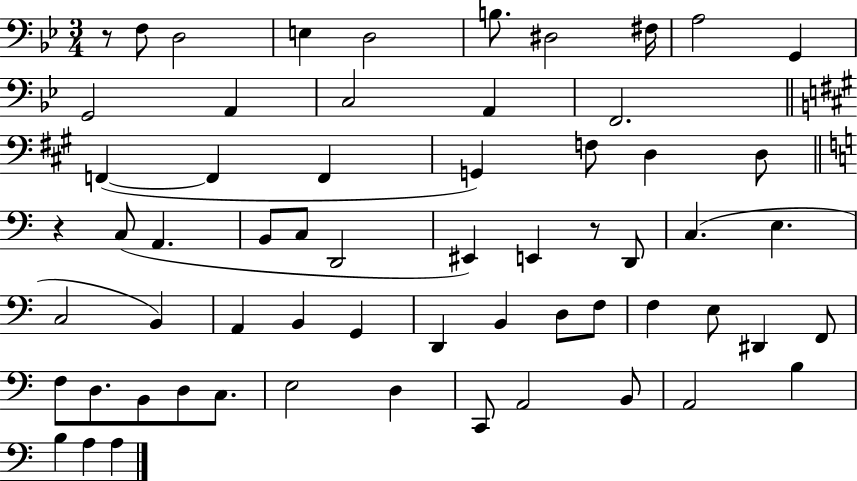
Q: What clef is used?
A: bass